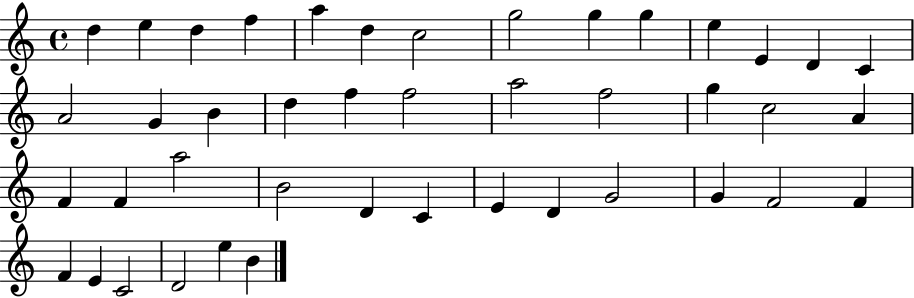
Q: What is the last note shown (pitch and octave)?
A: B4